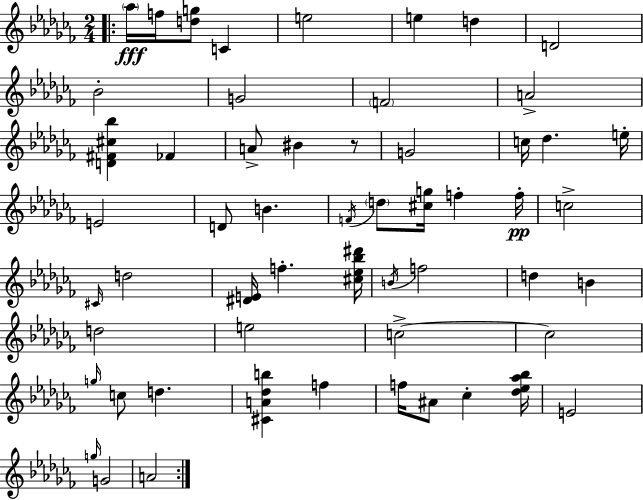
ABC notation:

X:1
T:
M:2/4
L:1/8
K:Abm
|: !fff!a/2 =f/2 [=d=g] =C2 | =e4 | =e2 =d2 | =D4 |
.B4 | =G4 | =F4 | !accent!=A4 |
[=D^F^cb]2 _F2 | !accent!=A ^B2 z | =G4 | =c/2 d3 .=e/2 |
=E4 | =D =B3 | {/=F/2} =d [^c=g]/2 .=f2 !pp!.=f/2 | !accent!=c4 |
{^C/2} =d4 | [^D=E]/2 .=f3 [^c_eb^d']/2 | {/=B/2} =f4 | =d2 =B2 |
=d4 | =e4 | !accent!=c4- | =c4 |
{=g/2} =c =d3 | [^C=Ad=b]2 =f2 | =f/2 ^A .c2 [de_ab]/2 | =E4 |
{=g/2} =G4 | =A4 :|